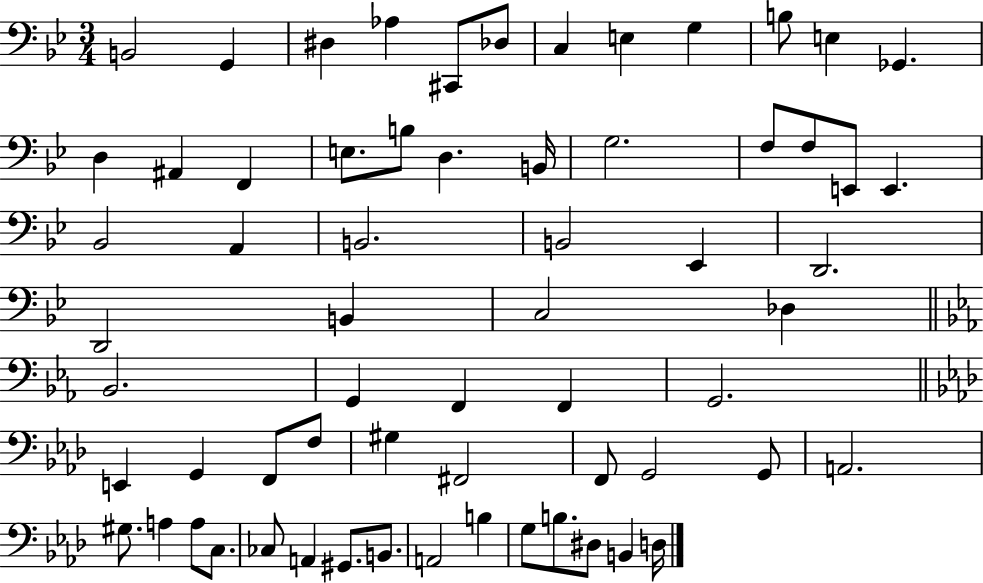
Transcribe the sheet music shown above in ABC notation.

X:1
T:
M:3/4
L:1/8
K:Bb clef=bass
=B,,4 G,,2 | ^D,2 _A,2 ^C,, _D, | C,2 =E,2 G,2 | =B, =E,2 _G,,3 |
D,2 ^A,,2 F,,2 | =E,3/2 =B, D,3 =B,,/2 | G,6 | F, F, =E,, =E,,3 |
B,,4 A,,2 | =B,,6 | =B,,4 E,,2 | D,,6 |
D,,4 =B,,2 | C,4 _D,2 ||
K:Eb clef=bass
B,,6 | G,,2 F,,2 F,,2 | G,,6 ||
K:Fm clef=bass
=E,,2 G,,2 F,, F, | ^G,2 ^F,,4 | F,, G,,4 G,, | =A,,6 |
^G,3/2 =A,2 =A, C,3/2 | _C, =A,,2 ^G,,3/2 =B,,3/2 | =A,,4 =B,2 | G, =B,3/2 ^D, =B,,2 =D,/2 |]